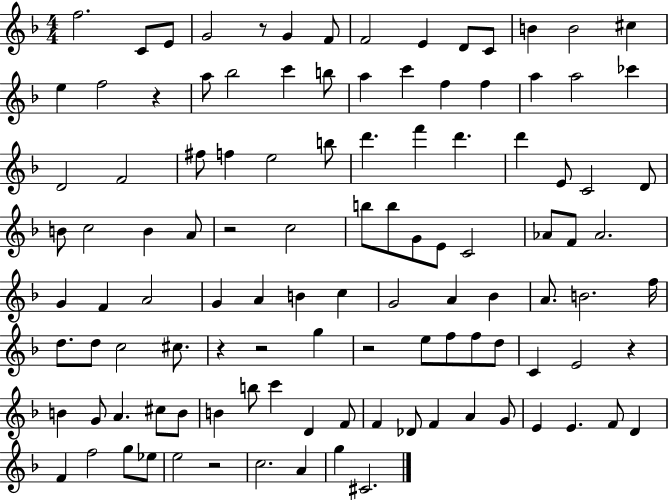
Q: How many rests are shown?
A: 8